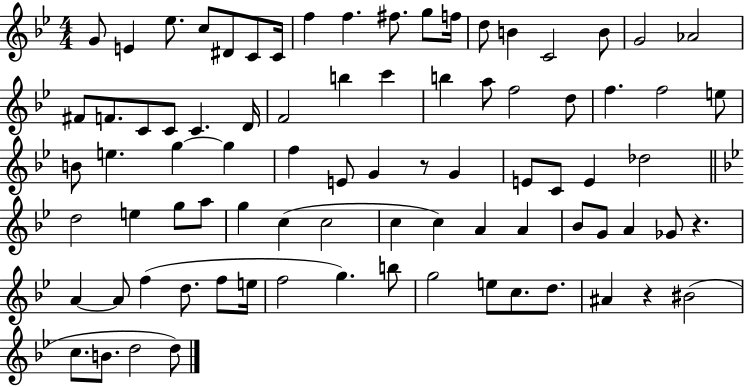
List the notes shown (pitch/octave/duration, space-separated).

G4/e E4/q Eb5/e. C5/e D#4/e C4/e C4/s F5/q F5/q. F#5/e. G5/e F5/s D5/e B4/q C4/h B4/e G4/h Ab4/h F#4/e F4/e. C4/e C4/e C4/q. D4/s F4/h B5/q C6/q B5/q A5/e F5/h D5/e F5/q. F5/h E5/e B4/e E5/q. G5/q G5/q F5/q E4/e G4/q R/e G4/q E4/e C4/e E4/q Db5/h D5/h E5/q G5/e A5/e G5/q C5/q C5/h C5/q C5/q A4/q A4/q Bb4/e G4/e A4/q Gb4/e R/q. A4/q A4/e F5/q D5/e. F5/e E5/s F5/h G5/q. B5/e G5/h E5/e C5/e. D5/e. A#4/q R/q B#4/h C5/e. B4/e. D5/h D5/e